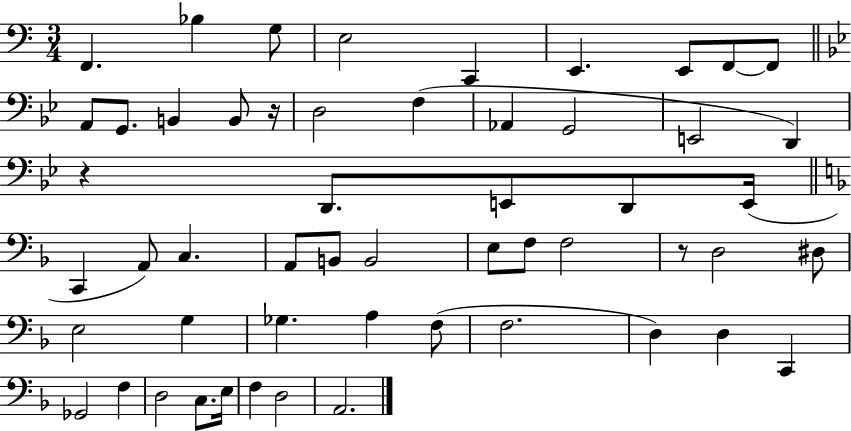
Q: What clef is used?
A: bass